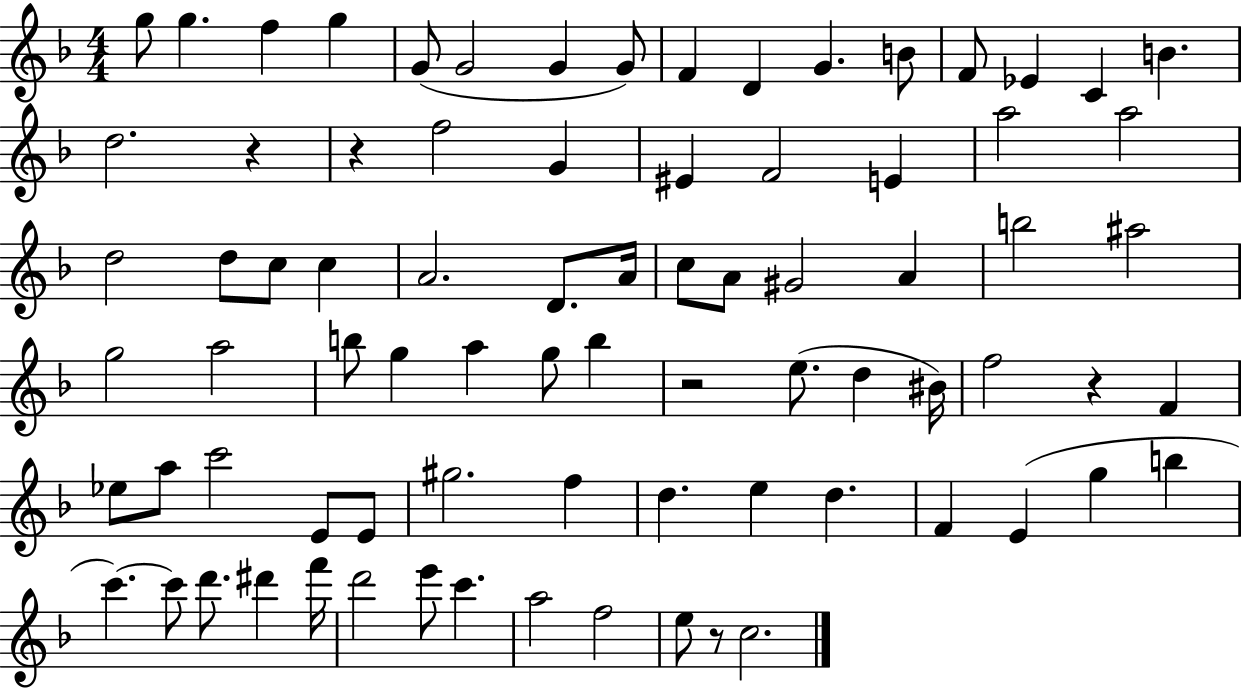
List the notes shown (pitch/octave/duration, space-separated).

G5/e G5/q. F5/q G5/q G4/e G4/h G4/q G4/e F4/q D4/q G4/q. B4/e F4/e Eb4/q C4/q B4/q. D5/h. R/q R/q F5/h G4/q E#4/q F4/h E4/q A5/h A5/h D5/h D5/e C5/e C5/q A4/h. D4/e. A4/s C5/e A4/e G#4/h A4/q B5/h A#5/h G5/h A5/h B5/e G5/q A5/q G5/e B5/q R/h E5/e. D5/q B#4/s F5/h R/q F4/q Eb5/e A5/e C6/h E4/e E4/e G#5/h. F5/q D5/q. E5/q D5/q. F4/q E4/q G5/q B5/q C6/q. C6/e D6/e. D#6/q F6/s D6/h E6/e C6/q. A5/h F5/h E5/e R/e C5/h.